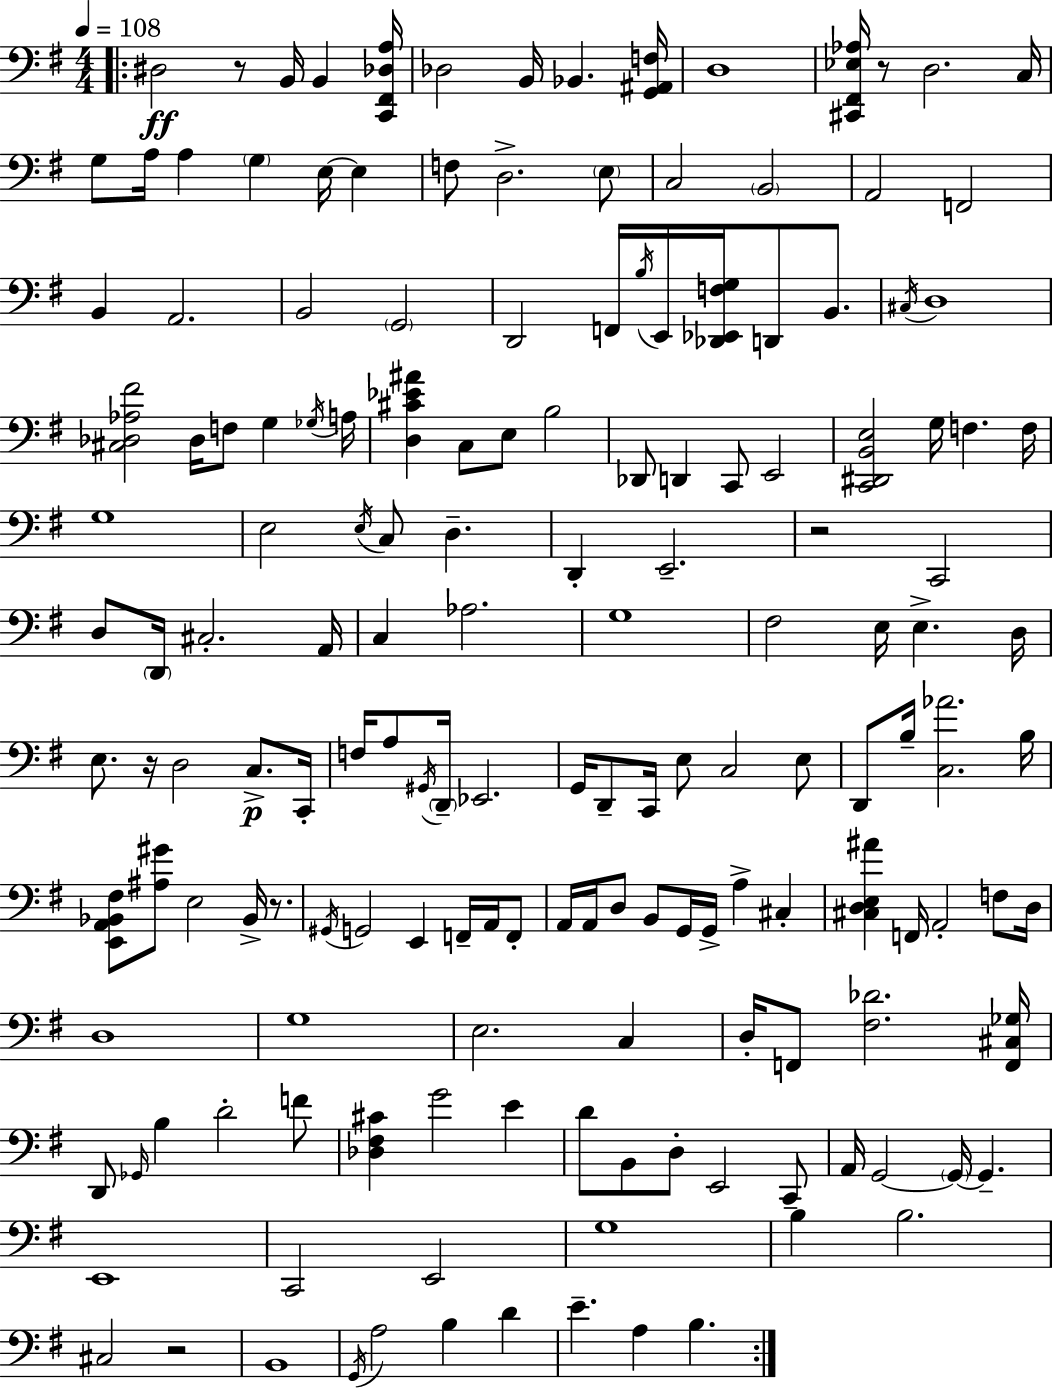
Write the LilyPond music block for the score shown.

{
  \clef bass
  \numericTimeSignature
  \time 4/4
  \key e \minor
  \tempo 4 = 108
  \repeat volta 2 { \bar ".|:" dis2\ff r8 b,16 b,4 <c, fis, des a>16 | des2 b,16 bes,4. <g, ais, f>16 | d1 | <cis, fis, ees aes>16 r8 d2. c16 | \break g8 a16 a4 \parenthesize g4 e16~ e4 | f8 d2.-> \parenthesize e8 | c2 \parenthesize b,2 | a,2 f,2 | \break b,4 a,2. | b,2 \parenthesize g,2 | d,2 f,16 \acciaccatura { b16 } e,16 <des, ees, f g>16 d,8 b,8. | \acciaccatura { cis16 } d1 | \break <cis des aes fis'>2 des16 f8 g4 \acciaccatura { ges16 } a16 | <d cis' ees' ais'>4 c8 e8 b2 | des,8 d,4 c,8 e,2 | <c, dis, b, e>2 g16 f4. f16 | \break g1 | e2 \acciaccatura { e16 } c8 d4.-- | d,4-. e,2.-- | r2 c,2 | \break d8 \parenthesize d,16 cis2.-. a,16 | c4 aes2. | g1 | fis2 e16 e4.-> d16 | \break e8. r16 d2 c8.->\p c,16-. | f16 a8 \acciaccatura { gis,16 } \parenthesize d,16-- ees,2. | g,16 d,8-- c,16 e8 c2 e8 | d,8 b16-- <c aes'>2. b16 | \break <e, a, bes, fis>8 <ais gis'>8 e2 bes,16-> r8. | \acciaccatura { gis,16 } g,2 e,4 f,16-- a,16 f,8-. | a,16 a,16 d8 b,8 g,16 g,16-> a4-> cis4-. | <cis d e ais'>4 f,16 a,2-. f8 d16 | \break d1 | g1 | e2. c4 | d16-. f,8 <fis des'>2. <f, cis ges>16 | \break d,8 \grace { ges,16 } b4 d'2-. f'8 | <des fis cis'>4 g'2 e'4 | d'8 b,8 d8-. e,2 c,8-- | a,16 g,2~ \parenthesize g,16~ g,4.-- | \break e,1 | c,2 e,2 | g1 | b4 b2. | \break cis2 r2 | b,1 | \acciaccatura { g,16 } a2 b4 d'4 | e'4.-- a4 b4. | \break }
}